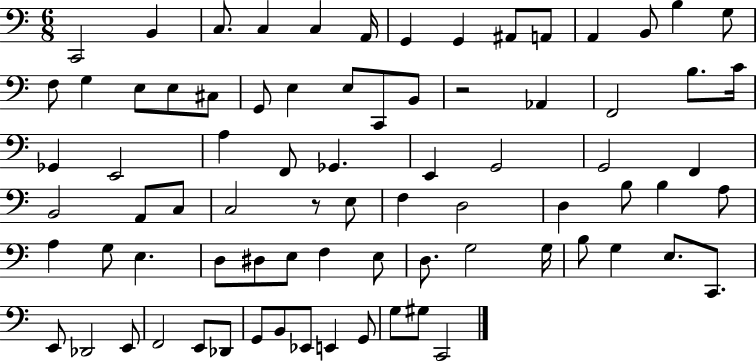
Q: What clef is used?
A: bass